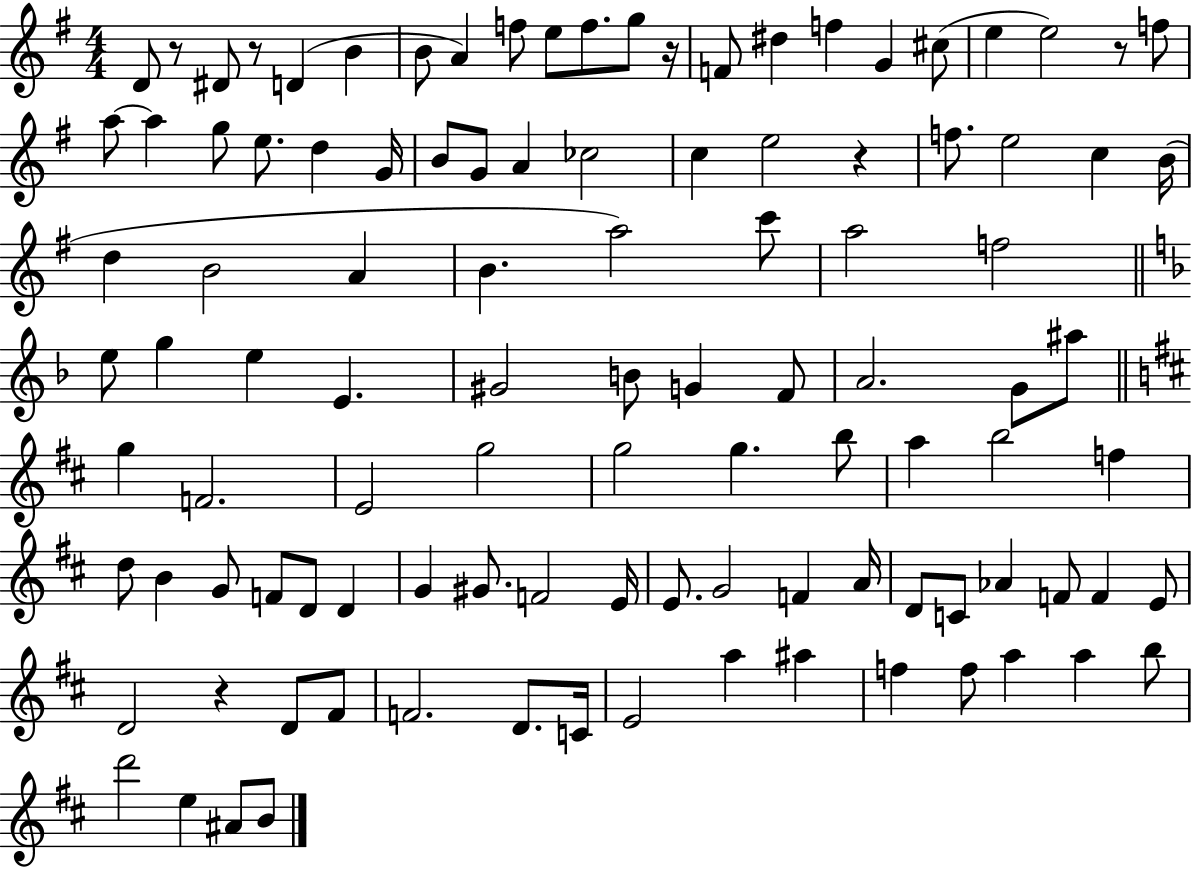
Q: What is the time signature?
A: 4/4